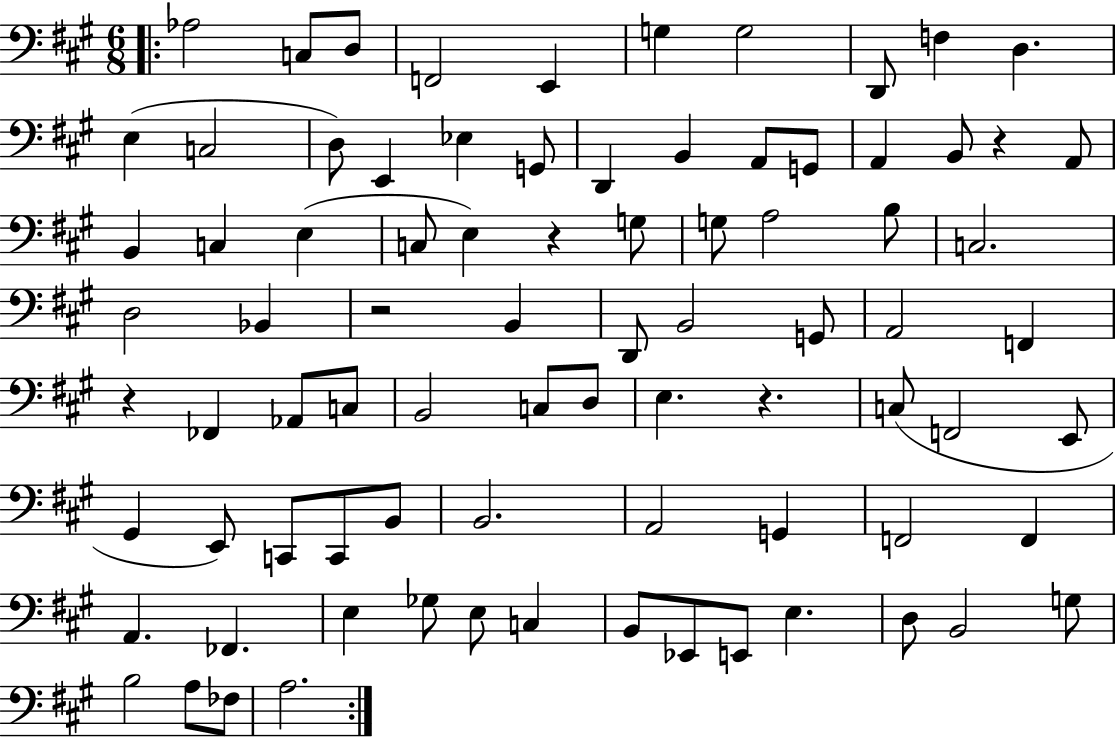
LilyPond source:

{
  \clef bass
  \numericTimeSignature
  \time 6/8
  \key a \major
  \repeat volta 2 { \bar ".|:" aes2 c8 d8 | f,2 e,4 | g4 g2 | d,8 f4 d4. | \break e4( c2 | d8) e,4 ees4 g,8 | d,4 b,4 a,8 g,8 | a,4 b,8 r4 a,8 | \break b,4 c4 e4( | c8 e4) r4 g8 | g8 a2 b8 | c2. | \break d2 bes,4 | r2 b,4 | d,8 b,2 g,8 | a,2 f,4 | \break r4 fes,4 aes,8 c8 | b,2 c8 d8 | e4. r4. | c8( f,2 e,8 | \break gis,4 e,8) c,8 c,8 b,8 | b,2. | a,2 g,4 | f,2 f,4 | \break a,4. fes,4. | e4 ges8 e8 c4 | b,8 ees,8 e,8 e4. | d8 b,2 g8 | \break b2 a8 fes8 | a2. | }
}